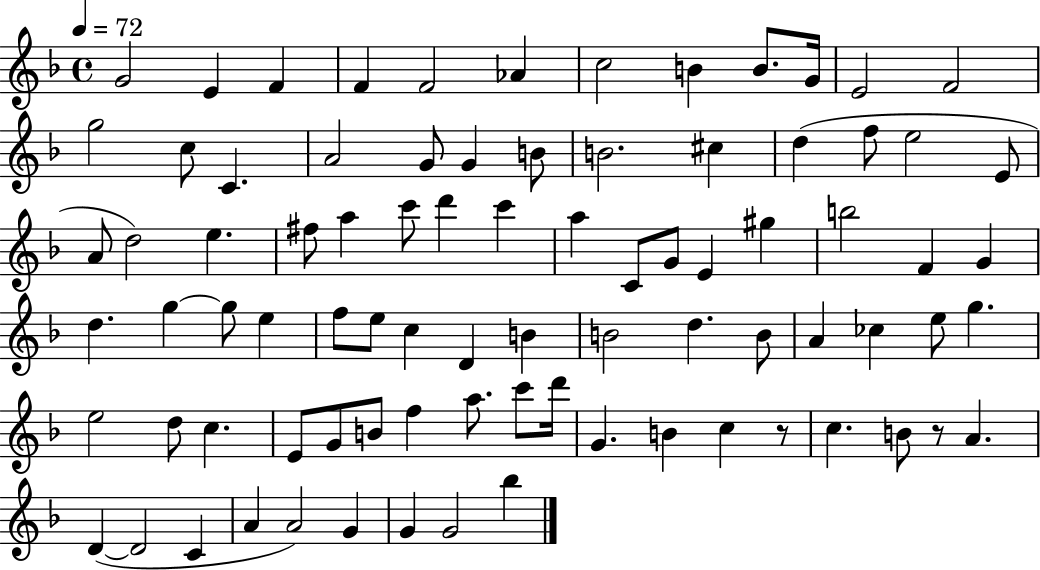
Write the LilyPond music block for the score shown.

{
  \clef treble
  \time 4/4
  \defaultTimeSignature
  \key f \major
  \tempo 4 = 72
  g'2 e'4 f'4 | f'4 f'2 aes'4 | c''2 b'4 b'8. g'16 | e'2 f'2 | \break g''2 c''8 c'4. | a'2 g'8 g'4 b'8 | b'2. cis''4 | d''4( f''8 e''2 e'8 | \break a'8 d''2) e''4. | fis''8 a''4 c'''8 d'''4 c'''4 | a''4 c'8 g'8 e'4 gis''4 | b''2 f'4 g'4 | \break d''4. g''4~ g''8 e''4 | f''8 e''8 c''4 d'4 b'4 | b'2 d''4. b'8 | a'4 ces''4 e''8 g''4. | \break e''2 d''8 c''4. | e'8 g'8 b'8 f''4 a''8. c'''8 d'''16 | g'4. b'4 c''4 r8 | c''4. b'8 r8 a'4. | \break d'4~( d'2 c'4 | a'4 a'2) g'4 | g'4 g'2 bes''4 | \bar "|."
}